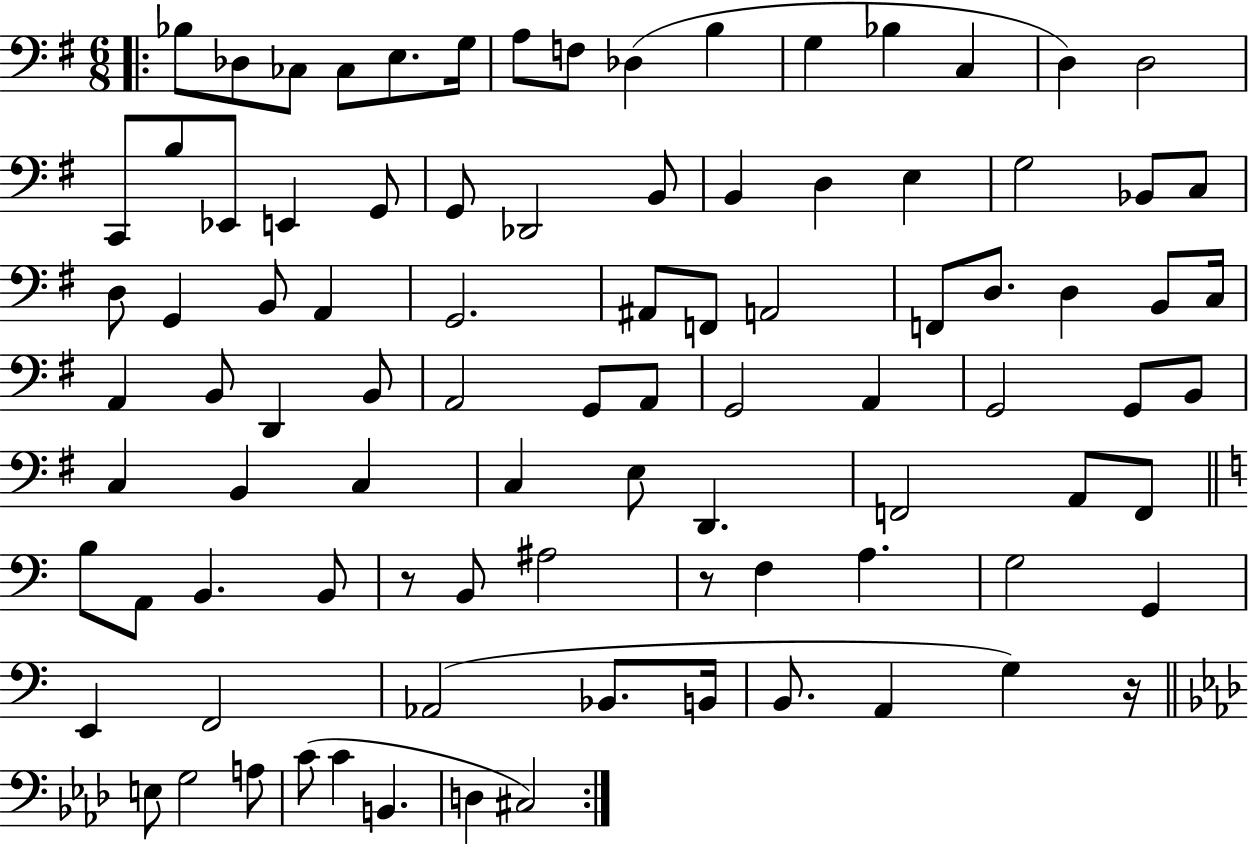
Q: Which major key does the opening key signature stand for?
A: G major